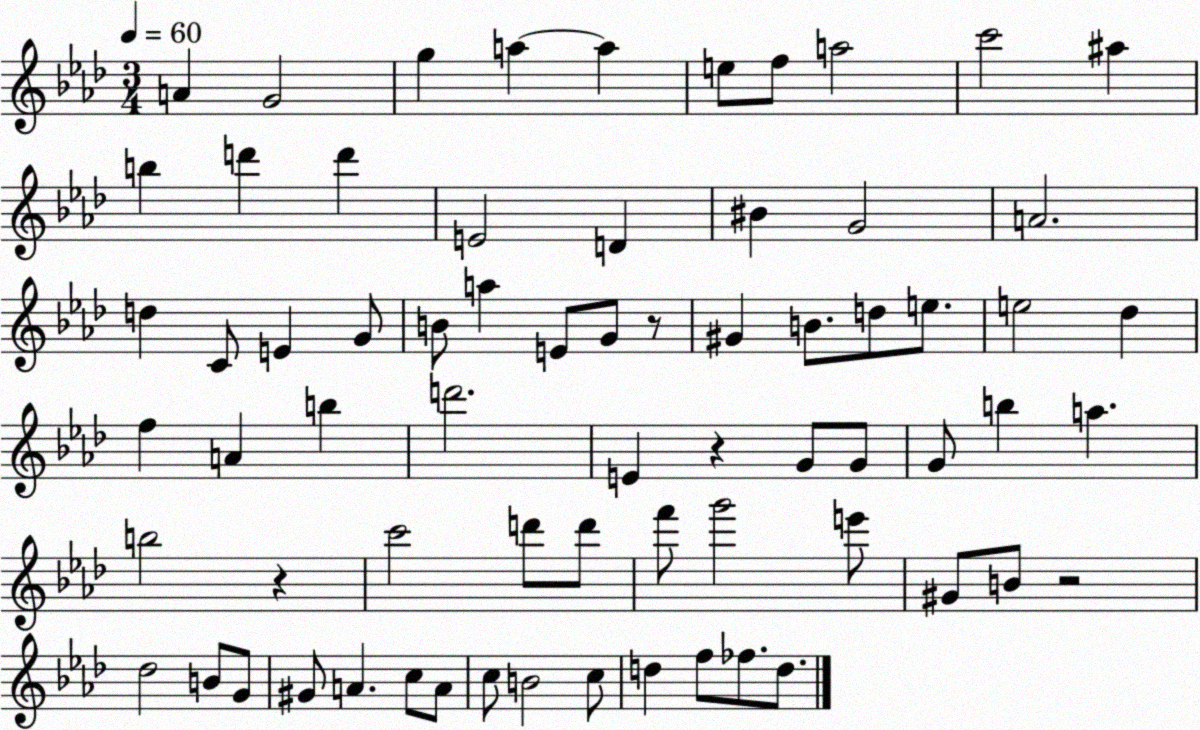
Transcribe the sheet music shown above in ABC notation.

X:1
T:
M:3/4
L:1/8
Q:1/4=60
K:Ab
=A2 G4 | g2 =a2- =a2 | =e f =a4 | c'4 ^a2 |
=b2 =d'2 =d'2 | =E4 =D2 | ^B2 G4 | =A6 |
=d2 C =E2 G | =B =a2 =E G z | ^G2 =B3/2 =d =e3/2 | =e4 d2 |
f2 =A2 =b2 | =d'6 | =E2 z2 G G | G =b2 =a3 |
=b4 z2 | c'4 =d' =d' | f' g'4 =e' | ^G =B z4 |
d4 =B G | ^G =A3 c =A | c =B4 c | =d2 f _f3/2 =d3/2 |]